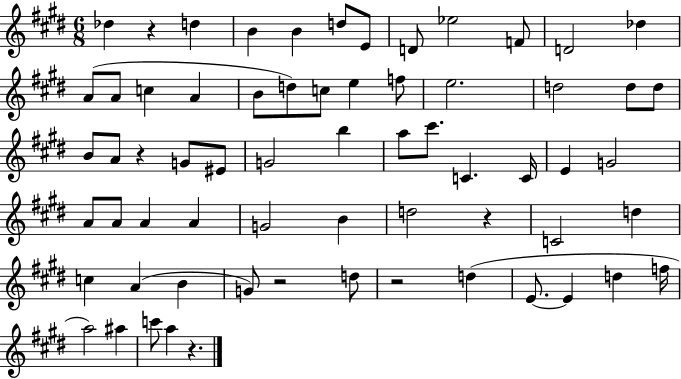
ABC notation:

X:1
T:
M:6/8
L:1/8
K:E
_d2 z2 =d2 | B2 B2 =d E | =D _e4 =F | =D4 _d2 |
(A A =c2 A2 | B =d) =c e2 =f | e6 | =d4 =d =d |
B A z2 =G ^E | =G4 b2 | a c'3/2 =C3 =C/2 | E2 =G4 |
A A A2 A2 | =G4 B2 | =d4 z2 | =C4 =d2 |
=c2 (A2 B2 | =G) z4 =d | z4 (=d2 | E3/2- E2 =d2 =f/2 |
a4) ^a2 | =c' a2 z3 |]